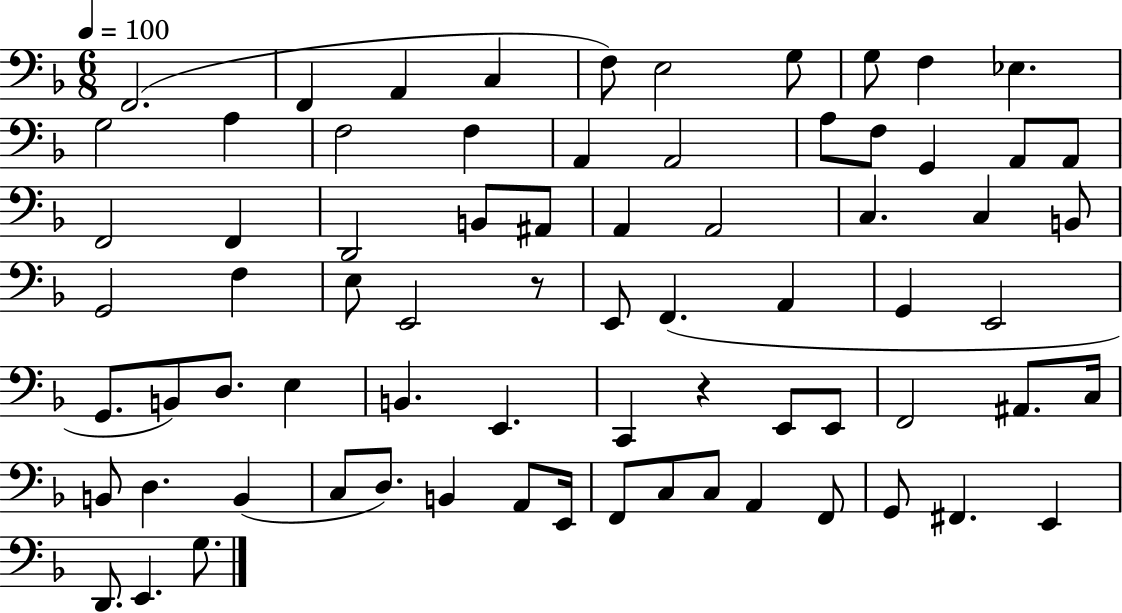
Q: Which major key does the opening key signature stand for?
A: F major